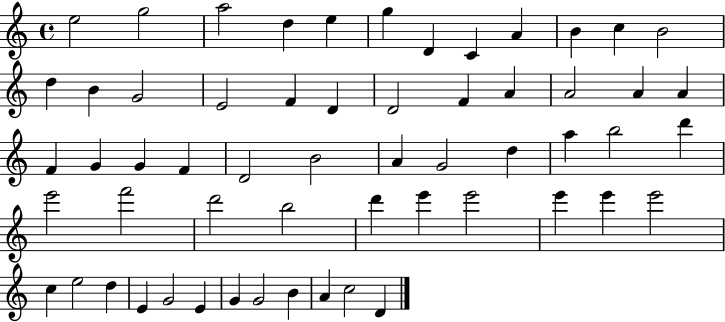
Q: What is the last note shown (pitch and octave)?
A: D4